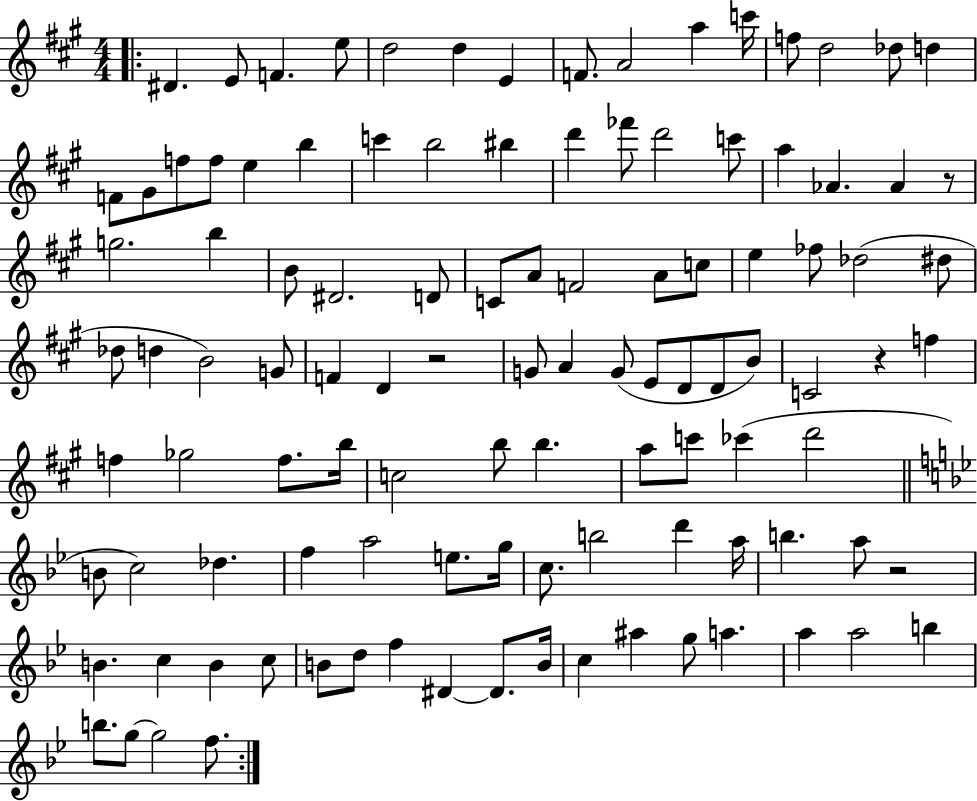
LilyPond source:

{
  \clef treble
  \numericTimeSignature
  \time 4/4
  \key a \major
  \repeat volta 2 { \bar ".|:" dis'4. e'8 f'4. e''8 | d''2 d''4 e'4 | f'8. a'2 a''4 c'''16 | f''8 d''2 des''8 d''4 | \break f'8 gis'8 f''8 f''8 e''4 b''4 | c'''4 b''2 bis''4 | d'''4 fes'''8 d'''2 c'''8 | a''4 aes'4. aes'4 r8 | \break g''2. b''4 | b'8 dis'2. d'8 | c'8 a'8 f'2 a'8 c''8 | e''4 fes''8 des''2( dis''8 | \break des''8 d''4 b'2) g'8 | f'4 d'4 r2 | g'8 a'4 g'8( e'8 d'8 d'8 b'8) | c'2 r4 f''4 | \break f''4 ges''2 f''8. b''16 | c''2 b''8 b''4. | a''8 c'''8 ces'''4( d'''2 | \bar "||" \break \key g \minor b'8 c''2) des''4. | f''4 a''2 e''8. g''16 | c''8. b''2 d'''4 a''16 | b''4. a''8 r2 | \break b'4. c''4 b'4 c''8 | b'8 d''8 f''4 dis'4~ dis'8. b'16 | c''4 ais''4 g''8 a''4. | a''4 a''2 b''4 | \break b''8. g''8~ g''2 f''8. | }
}